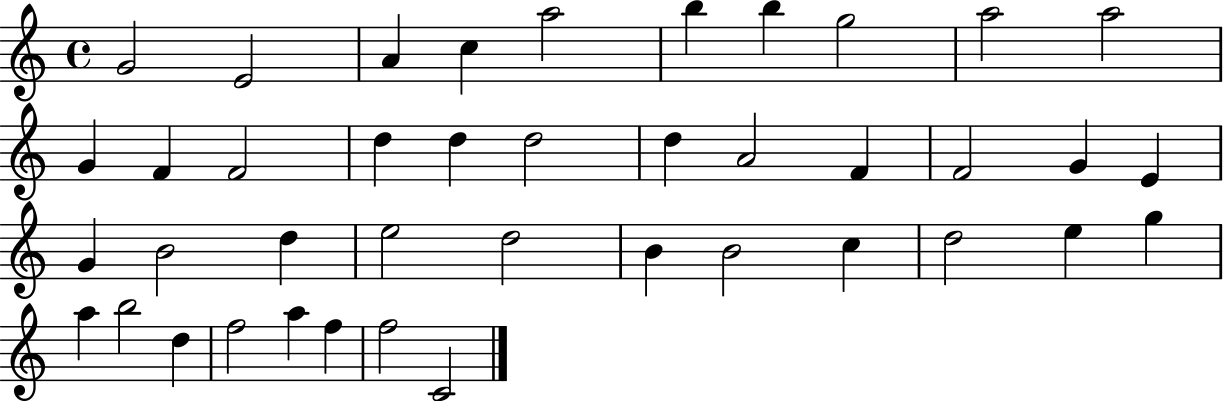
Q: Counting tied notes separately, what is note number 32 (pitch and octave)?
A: E5